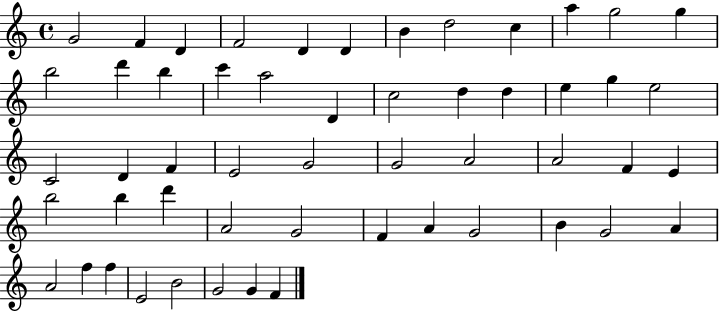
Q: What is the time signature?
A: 4/4